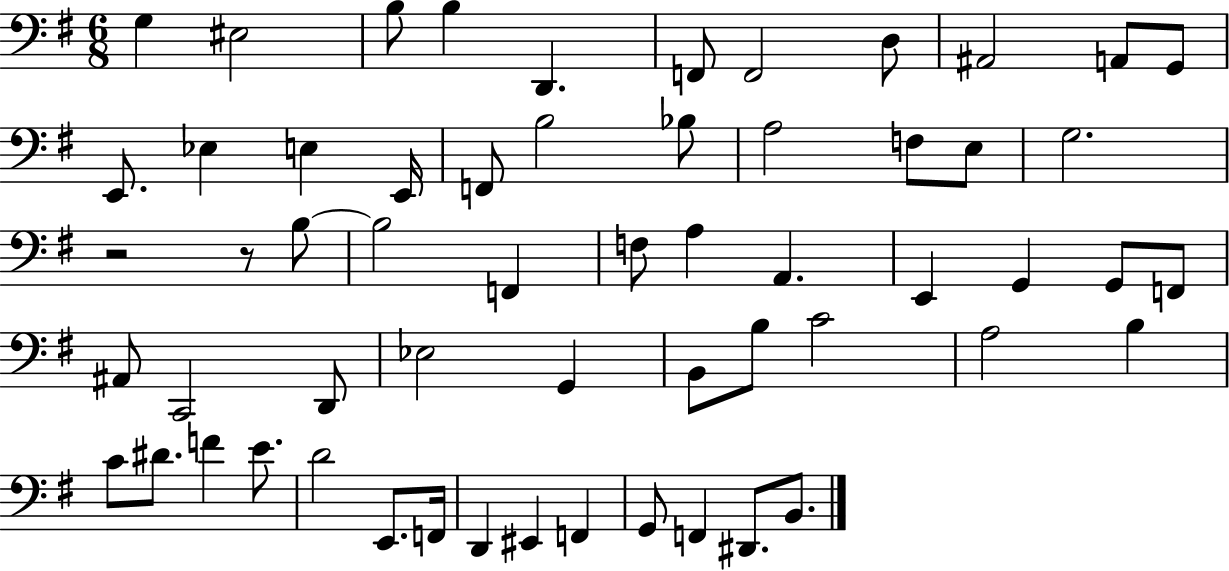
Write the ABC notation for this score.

X:1
T:
M:6/8
L:1/8
K:G clef=bass
G,2 ^E,4 | B, B,2 D,,3 | =F,, =F,,4 D, | ^A,,4 =A,, G,, |
E,,3/2 _E,2 =E,2 =E,,/2 | =F,, B,4 _B, | A,4 =F, E, | G,6 |
z4 z B,- | B,4 =F,,2 | =F, A,2 A,,3 | E,,2 G,,2 G,, =F,, |
^A,, C,,4 D,, | _E,4 G,,2 | B,, B, C4 | A,4 B,2 |
C ^D3/2 =F2 E3/2 | D4 E,,3/2 =F,,/2 | D,,2 ^E,,2 =F,,2 | G,, =F,,2 ^D,,3/2 B,,3/2 |]